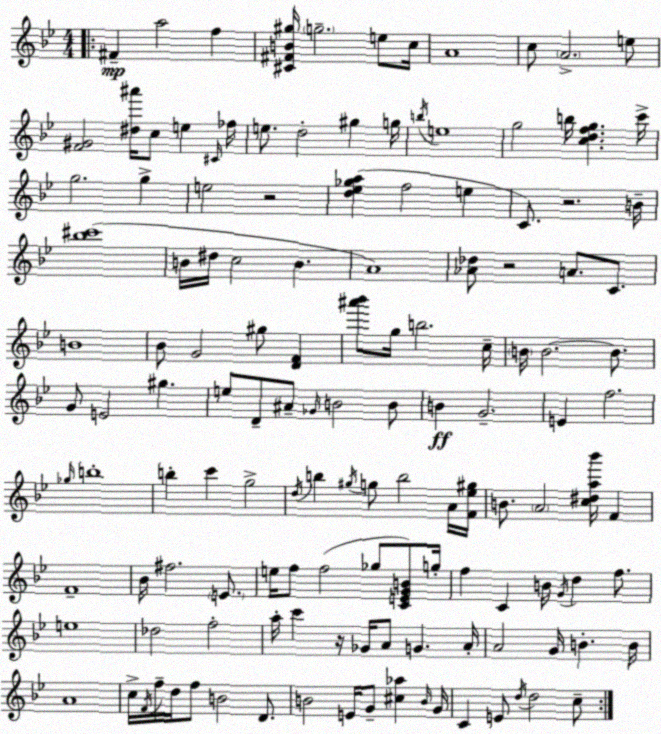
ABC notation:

X:1
T:
M:4/4
L:1/8
K:Gm
|: !mp!!tenuto!^F2 a4 =f2 | [^C^F=B^g]/2 !tenuto!=g6 =e =c/2 | A8 | c !accent!A6 =e |
[F^G]4 [^d^a']/2 c =e2 {^C/2} _f/2 | =e3/2 .d4 ^g2 =g/2 | {/=b/2} =e8 | g4 =b/2 [cdfg]3 !accent!c'/2 |
g6 !accent!g2 | =e4 z4 | ([de_ga]2 f4 =e2 | C3/2) z6 !tenuto!=B/2 |
([b^c']8 | =B/2 ^d/2 c4 =B3 | A8) | [_A_d] z4 =A3/2 C3/2 |
=B8 | B G4 ^g [DF]2 | [^a'b'] g/2 =b6 !tenuto!c/2 | =B/2 =B6- =B3/2 |
G =E4 ^g3 | =e !tenuto!D !tenuto!^A {_G/2} =B4 =B | !ff!=B2 !tenuto!G6 | =E2 f6 |
{_g/2} .=b8 | .=b2 c'2 !accent!g4 | {/d/2} =b2 {/^g/2} =g =b4 A/2 [Fe^g]/2 | =B3/2 A4 [c^da_b']/2 F2 |
!tenuto!F8 | B/2 ^f6 =E3/2 | =e/2 f (f4 _g [C=E=G=B]) .=g/2 | f2 C2 =B/2 {/G/2} d2 f3/2 |
=e8 | _d4 .f4 | .a/2 c'2 z/2 _G/2 A =G3 .A/2 | A4 G/2 .=B3 =B/2 |
A8 | !accent!c/2 {/F/2} !tenuto!f/2 d/2 f =B4 D3/2 | =B4 =E/2 !tenuto!G [^c_a]2 {=B/2} G/2 | C2 =E {/d/2} d4 !tenuto!c :|